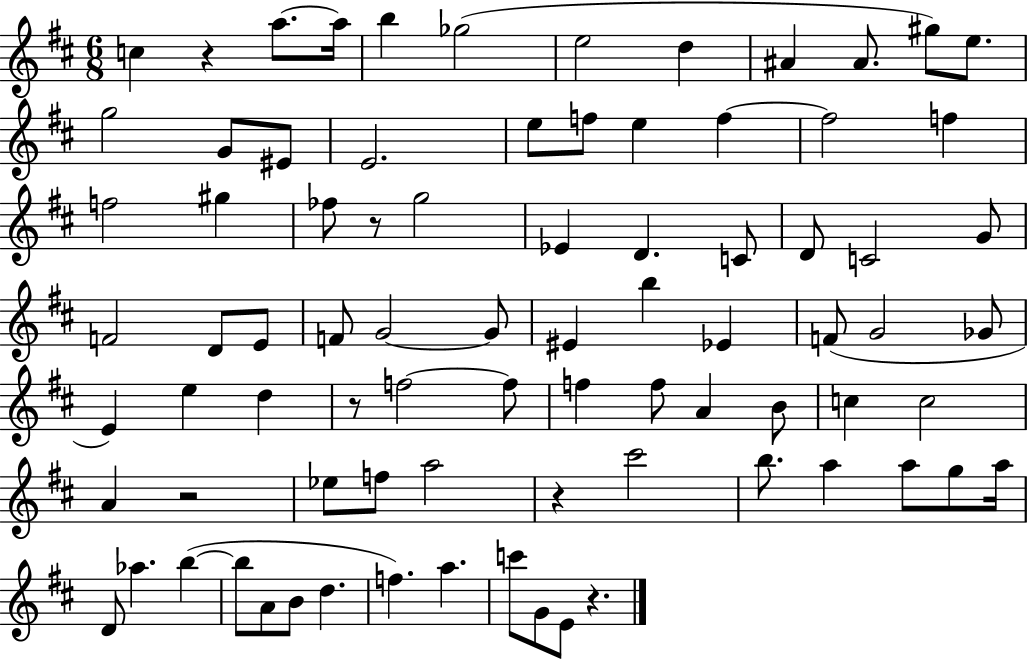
{
  \clef treble
  \numericTimeSignature
  \time 6/8
  \key d \major
  c''4 r4 a''8.~ a''16 | b''4 ges''2( | e''2 d''4 | ais'4 ais'8. gis''8) e''8. | \break g''2 g'8 eis'8 | e'2. | e''8 f''8 e''4 f''4~ | f''2 f''4 | \break f''2 gis''4 | fes''8 r8 g''2 | ees'4 d'4. c'8 | d'8 c'2 g'8 | \break f'2 d'8 e'8 | f'8 g'2~ g'8 | eis'4 b''4 ees'4 | f'8( g'2 ges'8 | \break e'4) e''4 d''4 | r8 f''2~ f''8 | f''4 f''8 a'4 b'8 | c''4 c''2 | \break a'4 r2 | ees''8 f''8 a''2 | r4 cis'''2 | b''8. a''4 a''8 g''8 a''16 | \break d'8 aes''4. b''4~( | b''8 a'8 b'8 d''4. | f''4.) a''4. | c'''8 g'8 e'8 r4. | \break \bar "|."
}